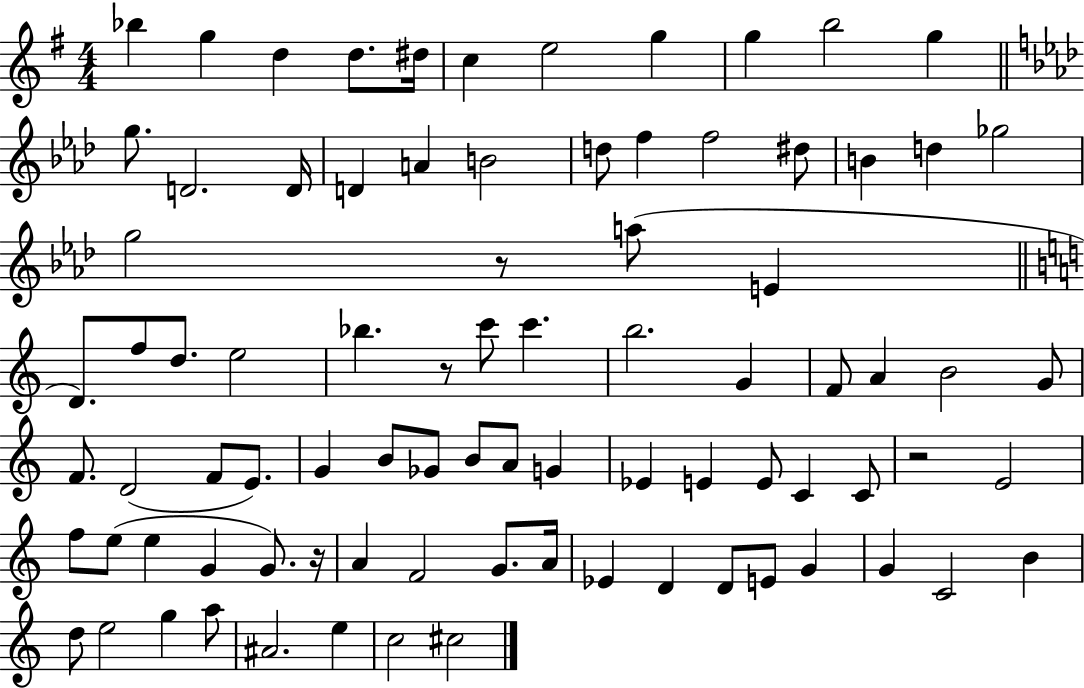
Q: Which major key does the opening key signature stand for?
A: G major